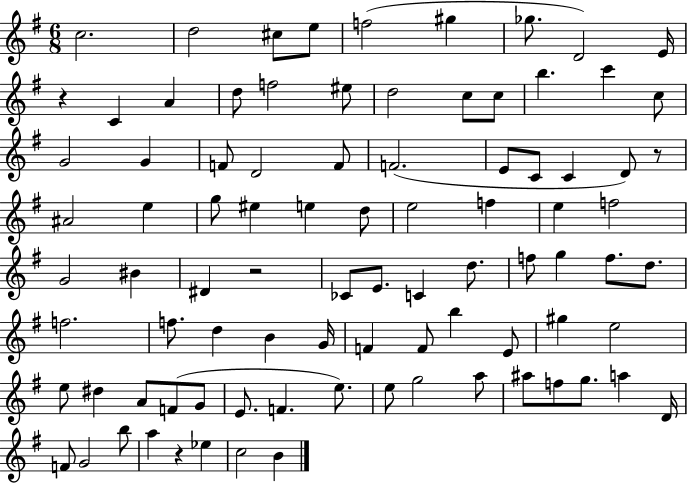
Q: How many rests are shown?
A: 4